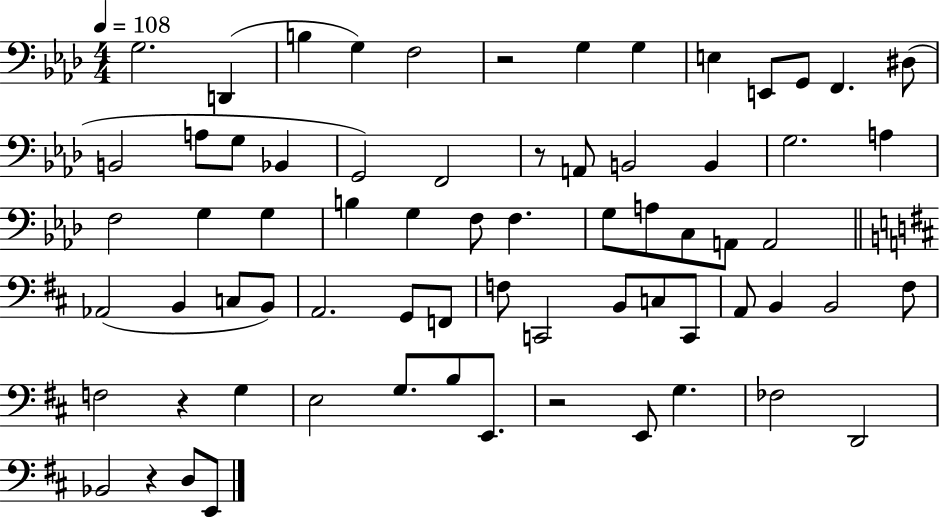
G3/h. D2/q B3/q G3/q F3/h R/h G3/q G3/q E3/q E2/e G2/e F2/q. D#3/e B2/h A3/e G3/e Bb2/q G2/h F2/h R/e A2/e B2/h B2/q G3/h. A3/q F3/h G3/q G3/q B3/q G3/q F3/e F3/q. G3/e A3/e C3/e A2/e A2/h Ab2/h B2/q C3/e B2/e A2/h. G2/e F2/e F3/e C2/h B2/e C3/e C2/e A2/e B2/q B2/h F#3/e F3/h R/q G3/q E3/h G3/e. B3/e E2/e. R/h E2/e G3/q. Fb3/h D2/h Bb2/h R/q D3/e E2/e